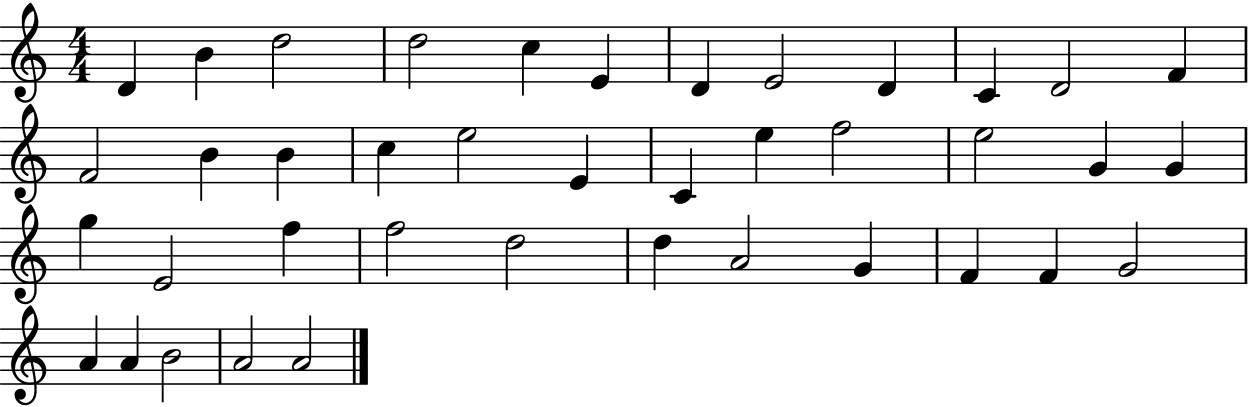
{
  \clef treble
  \numericTimeSignature
  \time 4/4
  \key c \major
  d'4 b'4 d''2 | d''2 c''4 e'4 | d'4 e'2 d'4 | c'4 d'2 f'4 | \break f'2 b'4 b'4 | c''4 e''2 e'4 | c'4 e''4 f''2 | e''2 g'4 g'4 | \break g''4 e'2 f''4 | f''2 d''2 | d''4 a'2 g'4 | f'4 f'4 g'2 | \break a'4 a'4 b'2 | a'2 a'2 | \bar "|."
}